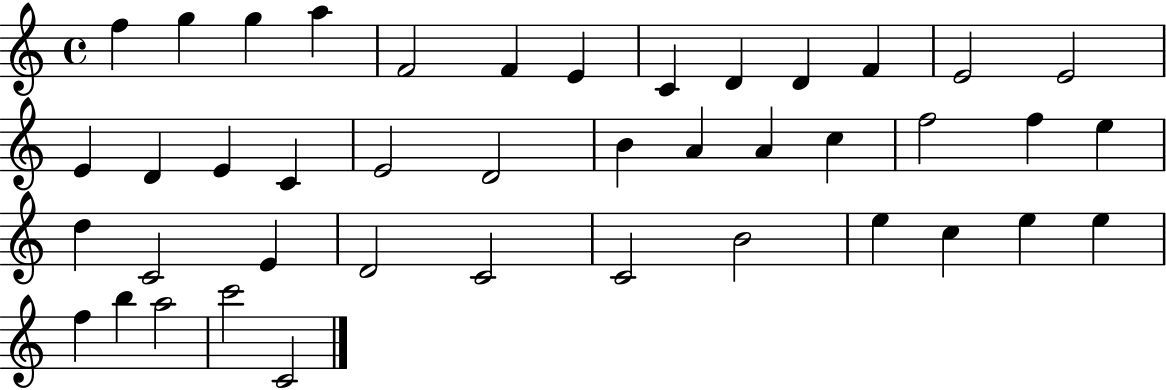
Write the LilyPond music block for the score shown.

{
  \clef treble
  \time 4/4
  \defaultTimeSignature
  \key c \major
  f''4 g''4 g''4 a''4 | f'2 f'4 e'4 | c'4 d'4 d'4 f'4 | e'2 e'2 | \break e'4 d'4 e'4 c'4 | e'2 d'2 | b'4 a'4 a'4 c''4 | f''2 f''4 e''4 | \break d''4 c'2 e'4 | d'2 c'2 | c'2 b'2 | e''4 c''4 e''4 e''4 | \break f''4 b''4 a''2 | c'''2 c'2 | \bar "|."
}